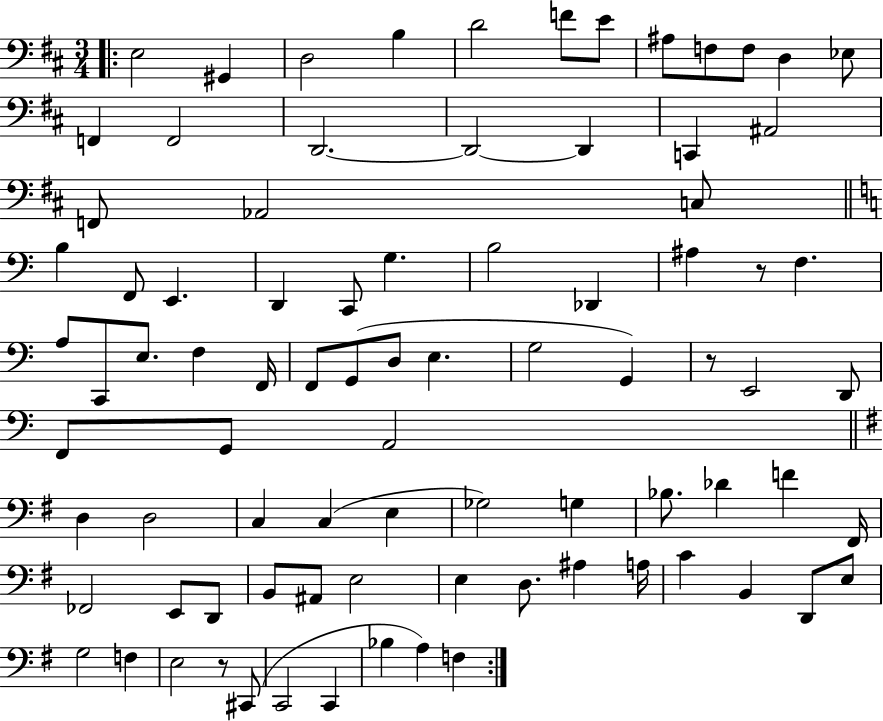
{
  \clef bass
  \numericTimeSignature
  \time 3/4
  \key d \major
  \repeat volta 2 { \bar ".|:" e2 gis,4 | d2 b4 | d'2 f'8 e'8 | ais8 f8 f8 d4 ees8 | \break f,4 f,2 | d,2.~ | d,2~ d,4 | c,4 ais,2 | \break f,8 aes,2 c8 | \bar "||" \break \key c \major b4 f,8 e,4. | d,4 c,8 g4. | b2 des,4 | ais4 r8 f4. | \break a8 c,8 e8. f4 f,16 | f,8 g,8( d8 e4. | g2 g,4) | r8 e,2 d,8 | \break f,8 g,8 a,2 | \bar "||" \break \key g \major d4 d2 | c4 c4( e4 | ges2) g4 | bes8. des'4 f'4 fis,16 | \break fes,2 e,8 d,8 | b,8 ais,8 e2 | e4 d8. ais4 a16 | c'4 b,4 d,8 e8 | \break g2 f4 | e2 r8 cis,8( | c,2 c,4 | bes4 a4) f4 | \break }
}